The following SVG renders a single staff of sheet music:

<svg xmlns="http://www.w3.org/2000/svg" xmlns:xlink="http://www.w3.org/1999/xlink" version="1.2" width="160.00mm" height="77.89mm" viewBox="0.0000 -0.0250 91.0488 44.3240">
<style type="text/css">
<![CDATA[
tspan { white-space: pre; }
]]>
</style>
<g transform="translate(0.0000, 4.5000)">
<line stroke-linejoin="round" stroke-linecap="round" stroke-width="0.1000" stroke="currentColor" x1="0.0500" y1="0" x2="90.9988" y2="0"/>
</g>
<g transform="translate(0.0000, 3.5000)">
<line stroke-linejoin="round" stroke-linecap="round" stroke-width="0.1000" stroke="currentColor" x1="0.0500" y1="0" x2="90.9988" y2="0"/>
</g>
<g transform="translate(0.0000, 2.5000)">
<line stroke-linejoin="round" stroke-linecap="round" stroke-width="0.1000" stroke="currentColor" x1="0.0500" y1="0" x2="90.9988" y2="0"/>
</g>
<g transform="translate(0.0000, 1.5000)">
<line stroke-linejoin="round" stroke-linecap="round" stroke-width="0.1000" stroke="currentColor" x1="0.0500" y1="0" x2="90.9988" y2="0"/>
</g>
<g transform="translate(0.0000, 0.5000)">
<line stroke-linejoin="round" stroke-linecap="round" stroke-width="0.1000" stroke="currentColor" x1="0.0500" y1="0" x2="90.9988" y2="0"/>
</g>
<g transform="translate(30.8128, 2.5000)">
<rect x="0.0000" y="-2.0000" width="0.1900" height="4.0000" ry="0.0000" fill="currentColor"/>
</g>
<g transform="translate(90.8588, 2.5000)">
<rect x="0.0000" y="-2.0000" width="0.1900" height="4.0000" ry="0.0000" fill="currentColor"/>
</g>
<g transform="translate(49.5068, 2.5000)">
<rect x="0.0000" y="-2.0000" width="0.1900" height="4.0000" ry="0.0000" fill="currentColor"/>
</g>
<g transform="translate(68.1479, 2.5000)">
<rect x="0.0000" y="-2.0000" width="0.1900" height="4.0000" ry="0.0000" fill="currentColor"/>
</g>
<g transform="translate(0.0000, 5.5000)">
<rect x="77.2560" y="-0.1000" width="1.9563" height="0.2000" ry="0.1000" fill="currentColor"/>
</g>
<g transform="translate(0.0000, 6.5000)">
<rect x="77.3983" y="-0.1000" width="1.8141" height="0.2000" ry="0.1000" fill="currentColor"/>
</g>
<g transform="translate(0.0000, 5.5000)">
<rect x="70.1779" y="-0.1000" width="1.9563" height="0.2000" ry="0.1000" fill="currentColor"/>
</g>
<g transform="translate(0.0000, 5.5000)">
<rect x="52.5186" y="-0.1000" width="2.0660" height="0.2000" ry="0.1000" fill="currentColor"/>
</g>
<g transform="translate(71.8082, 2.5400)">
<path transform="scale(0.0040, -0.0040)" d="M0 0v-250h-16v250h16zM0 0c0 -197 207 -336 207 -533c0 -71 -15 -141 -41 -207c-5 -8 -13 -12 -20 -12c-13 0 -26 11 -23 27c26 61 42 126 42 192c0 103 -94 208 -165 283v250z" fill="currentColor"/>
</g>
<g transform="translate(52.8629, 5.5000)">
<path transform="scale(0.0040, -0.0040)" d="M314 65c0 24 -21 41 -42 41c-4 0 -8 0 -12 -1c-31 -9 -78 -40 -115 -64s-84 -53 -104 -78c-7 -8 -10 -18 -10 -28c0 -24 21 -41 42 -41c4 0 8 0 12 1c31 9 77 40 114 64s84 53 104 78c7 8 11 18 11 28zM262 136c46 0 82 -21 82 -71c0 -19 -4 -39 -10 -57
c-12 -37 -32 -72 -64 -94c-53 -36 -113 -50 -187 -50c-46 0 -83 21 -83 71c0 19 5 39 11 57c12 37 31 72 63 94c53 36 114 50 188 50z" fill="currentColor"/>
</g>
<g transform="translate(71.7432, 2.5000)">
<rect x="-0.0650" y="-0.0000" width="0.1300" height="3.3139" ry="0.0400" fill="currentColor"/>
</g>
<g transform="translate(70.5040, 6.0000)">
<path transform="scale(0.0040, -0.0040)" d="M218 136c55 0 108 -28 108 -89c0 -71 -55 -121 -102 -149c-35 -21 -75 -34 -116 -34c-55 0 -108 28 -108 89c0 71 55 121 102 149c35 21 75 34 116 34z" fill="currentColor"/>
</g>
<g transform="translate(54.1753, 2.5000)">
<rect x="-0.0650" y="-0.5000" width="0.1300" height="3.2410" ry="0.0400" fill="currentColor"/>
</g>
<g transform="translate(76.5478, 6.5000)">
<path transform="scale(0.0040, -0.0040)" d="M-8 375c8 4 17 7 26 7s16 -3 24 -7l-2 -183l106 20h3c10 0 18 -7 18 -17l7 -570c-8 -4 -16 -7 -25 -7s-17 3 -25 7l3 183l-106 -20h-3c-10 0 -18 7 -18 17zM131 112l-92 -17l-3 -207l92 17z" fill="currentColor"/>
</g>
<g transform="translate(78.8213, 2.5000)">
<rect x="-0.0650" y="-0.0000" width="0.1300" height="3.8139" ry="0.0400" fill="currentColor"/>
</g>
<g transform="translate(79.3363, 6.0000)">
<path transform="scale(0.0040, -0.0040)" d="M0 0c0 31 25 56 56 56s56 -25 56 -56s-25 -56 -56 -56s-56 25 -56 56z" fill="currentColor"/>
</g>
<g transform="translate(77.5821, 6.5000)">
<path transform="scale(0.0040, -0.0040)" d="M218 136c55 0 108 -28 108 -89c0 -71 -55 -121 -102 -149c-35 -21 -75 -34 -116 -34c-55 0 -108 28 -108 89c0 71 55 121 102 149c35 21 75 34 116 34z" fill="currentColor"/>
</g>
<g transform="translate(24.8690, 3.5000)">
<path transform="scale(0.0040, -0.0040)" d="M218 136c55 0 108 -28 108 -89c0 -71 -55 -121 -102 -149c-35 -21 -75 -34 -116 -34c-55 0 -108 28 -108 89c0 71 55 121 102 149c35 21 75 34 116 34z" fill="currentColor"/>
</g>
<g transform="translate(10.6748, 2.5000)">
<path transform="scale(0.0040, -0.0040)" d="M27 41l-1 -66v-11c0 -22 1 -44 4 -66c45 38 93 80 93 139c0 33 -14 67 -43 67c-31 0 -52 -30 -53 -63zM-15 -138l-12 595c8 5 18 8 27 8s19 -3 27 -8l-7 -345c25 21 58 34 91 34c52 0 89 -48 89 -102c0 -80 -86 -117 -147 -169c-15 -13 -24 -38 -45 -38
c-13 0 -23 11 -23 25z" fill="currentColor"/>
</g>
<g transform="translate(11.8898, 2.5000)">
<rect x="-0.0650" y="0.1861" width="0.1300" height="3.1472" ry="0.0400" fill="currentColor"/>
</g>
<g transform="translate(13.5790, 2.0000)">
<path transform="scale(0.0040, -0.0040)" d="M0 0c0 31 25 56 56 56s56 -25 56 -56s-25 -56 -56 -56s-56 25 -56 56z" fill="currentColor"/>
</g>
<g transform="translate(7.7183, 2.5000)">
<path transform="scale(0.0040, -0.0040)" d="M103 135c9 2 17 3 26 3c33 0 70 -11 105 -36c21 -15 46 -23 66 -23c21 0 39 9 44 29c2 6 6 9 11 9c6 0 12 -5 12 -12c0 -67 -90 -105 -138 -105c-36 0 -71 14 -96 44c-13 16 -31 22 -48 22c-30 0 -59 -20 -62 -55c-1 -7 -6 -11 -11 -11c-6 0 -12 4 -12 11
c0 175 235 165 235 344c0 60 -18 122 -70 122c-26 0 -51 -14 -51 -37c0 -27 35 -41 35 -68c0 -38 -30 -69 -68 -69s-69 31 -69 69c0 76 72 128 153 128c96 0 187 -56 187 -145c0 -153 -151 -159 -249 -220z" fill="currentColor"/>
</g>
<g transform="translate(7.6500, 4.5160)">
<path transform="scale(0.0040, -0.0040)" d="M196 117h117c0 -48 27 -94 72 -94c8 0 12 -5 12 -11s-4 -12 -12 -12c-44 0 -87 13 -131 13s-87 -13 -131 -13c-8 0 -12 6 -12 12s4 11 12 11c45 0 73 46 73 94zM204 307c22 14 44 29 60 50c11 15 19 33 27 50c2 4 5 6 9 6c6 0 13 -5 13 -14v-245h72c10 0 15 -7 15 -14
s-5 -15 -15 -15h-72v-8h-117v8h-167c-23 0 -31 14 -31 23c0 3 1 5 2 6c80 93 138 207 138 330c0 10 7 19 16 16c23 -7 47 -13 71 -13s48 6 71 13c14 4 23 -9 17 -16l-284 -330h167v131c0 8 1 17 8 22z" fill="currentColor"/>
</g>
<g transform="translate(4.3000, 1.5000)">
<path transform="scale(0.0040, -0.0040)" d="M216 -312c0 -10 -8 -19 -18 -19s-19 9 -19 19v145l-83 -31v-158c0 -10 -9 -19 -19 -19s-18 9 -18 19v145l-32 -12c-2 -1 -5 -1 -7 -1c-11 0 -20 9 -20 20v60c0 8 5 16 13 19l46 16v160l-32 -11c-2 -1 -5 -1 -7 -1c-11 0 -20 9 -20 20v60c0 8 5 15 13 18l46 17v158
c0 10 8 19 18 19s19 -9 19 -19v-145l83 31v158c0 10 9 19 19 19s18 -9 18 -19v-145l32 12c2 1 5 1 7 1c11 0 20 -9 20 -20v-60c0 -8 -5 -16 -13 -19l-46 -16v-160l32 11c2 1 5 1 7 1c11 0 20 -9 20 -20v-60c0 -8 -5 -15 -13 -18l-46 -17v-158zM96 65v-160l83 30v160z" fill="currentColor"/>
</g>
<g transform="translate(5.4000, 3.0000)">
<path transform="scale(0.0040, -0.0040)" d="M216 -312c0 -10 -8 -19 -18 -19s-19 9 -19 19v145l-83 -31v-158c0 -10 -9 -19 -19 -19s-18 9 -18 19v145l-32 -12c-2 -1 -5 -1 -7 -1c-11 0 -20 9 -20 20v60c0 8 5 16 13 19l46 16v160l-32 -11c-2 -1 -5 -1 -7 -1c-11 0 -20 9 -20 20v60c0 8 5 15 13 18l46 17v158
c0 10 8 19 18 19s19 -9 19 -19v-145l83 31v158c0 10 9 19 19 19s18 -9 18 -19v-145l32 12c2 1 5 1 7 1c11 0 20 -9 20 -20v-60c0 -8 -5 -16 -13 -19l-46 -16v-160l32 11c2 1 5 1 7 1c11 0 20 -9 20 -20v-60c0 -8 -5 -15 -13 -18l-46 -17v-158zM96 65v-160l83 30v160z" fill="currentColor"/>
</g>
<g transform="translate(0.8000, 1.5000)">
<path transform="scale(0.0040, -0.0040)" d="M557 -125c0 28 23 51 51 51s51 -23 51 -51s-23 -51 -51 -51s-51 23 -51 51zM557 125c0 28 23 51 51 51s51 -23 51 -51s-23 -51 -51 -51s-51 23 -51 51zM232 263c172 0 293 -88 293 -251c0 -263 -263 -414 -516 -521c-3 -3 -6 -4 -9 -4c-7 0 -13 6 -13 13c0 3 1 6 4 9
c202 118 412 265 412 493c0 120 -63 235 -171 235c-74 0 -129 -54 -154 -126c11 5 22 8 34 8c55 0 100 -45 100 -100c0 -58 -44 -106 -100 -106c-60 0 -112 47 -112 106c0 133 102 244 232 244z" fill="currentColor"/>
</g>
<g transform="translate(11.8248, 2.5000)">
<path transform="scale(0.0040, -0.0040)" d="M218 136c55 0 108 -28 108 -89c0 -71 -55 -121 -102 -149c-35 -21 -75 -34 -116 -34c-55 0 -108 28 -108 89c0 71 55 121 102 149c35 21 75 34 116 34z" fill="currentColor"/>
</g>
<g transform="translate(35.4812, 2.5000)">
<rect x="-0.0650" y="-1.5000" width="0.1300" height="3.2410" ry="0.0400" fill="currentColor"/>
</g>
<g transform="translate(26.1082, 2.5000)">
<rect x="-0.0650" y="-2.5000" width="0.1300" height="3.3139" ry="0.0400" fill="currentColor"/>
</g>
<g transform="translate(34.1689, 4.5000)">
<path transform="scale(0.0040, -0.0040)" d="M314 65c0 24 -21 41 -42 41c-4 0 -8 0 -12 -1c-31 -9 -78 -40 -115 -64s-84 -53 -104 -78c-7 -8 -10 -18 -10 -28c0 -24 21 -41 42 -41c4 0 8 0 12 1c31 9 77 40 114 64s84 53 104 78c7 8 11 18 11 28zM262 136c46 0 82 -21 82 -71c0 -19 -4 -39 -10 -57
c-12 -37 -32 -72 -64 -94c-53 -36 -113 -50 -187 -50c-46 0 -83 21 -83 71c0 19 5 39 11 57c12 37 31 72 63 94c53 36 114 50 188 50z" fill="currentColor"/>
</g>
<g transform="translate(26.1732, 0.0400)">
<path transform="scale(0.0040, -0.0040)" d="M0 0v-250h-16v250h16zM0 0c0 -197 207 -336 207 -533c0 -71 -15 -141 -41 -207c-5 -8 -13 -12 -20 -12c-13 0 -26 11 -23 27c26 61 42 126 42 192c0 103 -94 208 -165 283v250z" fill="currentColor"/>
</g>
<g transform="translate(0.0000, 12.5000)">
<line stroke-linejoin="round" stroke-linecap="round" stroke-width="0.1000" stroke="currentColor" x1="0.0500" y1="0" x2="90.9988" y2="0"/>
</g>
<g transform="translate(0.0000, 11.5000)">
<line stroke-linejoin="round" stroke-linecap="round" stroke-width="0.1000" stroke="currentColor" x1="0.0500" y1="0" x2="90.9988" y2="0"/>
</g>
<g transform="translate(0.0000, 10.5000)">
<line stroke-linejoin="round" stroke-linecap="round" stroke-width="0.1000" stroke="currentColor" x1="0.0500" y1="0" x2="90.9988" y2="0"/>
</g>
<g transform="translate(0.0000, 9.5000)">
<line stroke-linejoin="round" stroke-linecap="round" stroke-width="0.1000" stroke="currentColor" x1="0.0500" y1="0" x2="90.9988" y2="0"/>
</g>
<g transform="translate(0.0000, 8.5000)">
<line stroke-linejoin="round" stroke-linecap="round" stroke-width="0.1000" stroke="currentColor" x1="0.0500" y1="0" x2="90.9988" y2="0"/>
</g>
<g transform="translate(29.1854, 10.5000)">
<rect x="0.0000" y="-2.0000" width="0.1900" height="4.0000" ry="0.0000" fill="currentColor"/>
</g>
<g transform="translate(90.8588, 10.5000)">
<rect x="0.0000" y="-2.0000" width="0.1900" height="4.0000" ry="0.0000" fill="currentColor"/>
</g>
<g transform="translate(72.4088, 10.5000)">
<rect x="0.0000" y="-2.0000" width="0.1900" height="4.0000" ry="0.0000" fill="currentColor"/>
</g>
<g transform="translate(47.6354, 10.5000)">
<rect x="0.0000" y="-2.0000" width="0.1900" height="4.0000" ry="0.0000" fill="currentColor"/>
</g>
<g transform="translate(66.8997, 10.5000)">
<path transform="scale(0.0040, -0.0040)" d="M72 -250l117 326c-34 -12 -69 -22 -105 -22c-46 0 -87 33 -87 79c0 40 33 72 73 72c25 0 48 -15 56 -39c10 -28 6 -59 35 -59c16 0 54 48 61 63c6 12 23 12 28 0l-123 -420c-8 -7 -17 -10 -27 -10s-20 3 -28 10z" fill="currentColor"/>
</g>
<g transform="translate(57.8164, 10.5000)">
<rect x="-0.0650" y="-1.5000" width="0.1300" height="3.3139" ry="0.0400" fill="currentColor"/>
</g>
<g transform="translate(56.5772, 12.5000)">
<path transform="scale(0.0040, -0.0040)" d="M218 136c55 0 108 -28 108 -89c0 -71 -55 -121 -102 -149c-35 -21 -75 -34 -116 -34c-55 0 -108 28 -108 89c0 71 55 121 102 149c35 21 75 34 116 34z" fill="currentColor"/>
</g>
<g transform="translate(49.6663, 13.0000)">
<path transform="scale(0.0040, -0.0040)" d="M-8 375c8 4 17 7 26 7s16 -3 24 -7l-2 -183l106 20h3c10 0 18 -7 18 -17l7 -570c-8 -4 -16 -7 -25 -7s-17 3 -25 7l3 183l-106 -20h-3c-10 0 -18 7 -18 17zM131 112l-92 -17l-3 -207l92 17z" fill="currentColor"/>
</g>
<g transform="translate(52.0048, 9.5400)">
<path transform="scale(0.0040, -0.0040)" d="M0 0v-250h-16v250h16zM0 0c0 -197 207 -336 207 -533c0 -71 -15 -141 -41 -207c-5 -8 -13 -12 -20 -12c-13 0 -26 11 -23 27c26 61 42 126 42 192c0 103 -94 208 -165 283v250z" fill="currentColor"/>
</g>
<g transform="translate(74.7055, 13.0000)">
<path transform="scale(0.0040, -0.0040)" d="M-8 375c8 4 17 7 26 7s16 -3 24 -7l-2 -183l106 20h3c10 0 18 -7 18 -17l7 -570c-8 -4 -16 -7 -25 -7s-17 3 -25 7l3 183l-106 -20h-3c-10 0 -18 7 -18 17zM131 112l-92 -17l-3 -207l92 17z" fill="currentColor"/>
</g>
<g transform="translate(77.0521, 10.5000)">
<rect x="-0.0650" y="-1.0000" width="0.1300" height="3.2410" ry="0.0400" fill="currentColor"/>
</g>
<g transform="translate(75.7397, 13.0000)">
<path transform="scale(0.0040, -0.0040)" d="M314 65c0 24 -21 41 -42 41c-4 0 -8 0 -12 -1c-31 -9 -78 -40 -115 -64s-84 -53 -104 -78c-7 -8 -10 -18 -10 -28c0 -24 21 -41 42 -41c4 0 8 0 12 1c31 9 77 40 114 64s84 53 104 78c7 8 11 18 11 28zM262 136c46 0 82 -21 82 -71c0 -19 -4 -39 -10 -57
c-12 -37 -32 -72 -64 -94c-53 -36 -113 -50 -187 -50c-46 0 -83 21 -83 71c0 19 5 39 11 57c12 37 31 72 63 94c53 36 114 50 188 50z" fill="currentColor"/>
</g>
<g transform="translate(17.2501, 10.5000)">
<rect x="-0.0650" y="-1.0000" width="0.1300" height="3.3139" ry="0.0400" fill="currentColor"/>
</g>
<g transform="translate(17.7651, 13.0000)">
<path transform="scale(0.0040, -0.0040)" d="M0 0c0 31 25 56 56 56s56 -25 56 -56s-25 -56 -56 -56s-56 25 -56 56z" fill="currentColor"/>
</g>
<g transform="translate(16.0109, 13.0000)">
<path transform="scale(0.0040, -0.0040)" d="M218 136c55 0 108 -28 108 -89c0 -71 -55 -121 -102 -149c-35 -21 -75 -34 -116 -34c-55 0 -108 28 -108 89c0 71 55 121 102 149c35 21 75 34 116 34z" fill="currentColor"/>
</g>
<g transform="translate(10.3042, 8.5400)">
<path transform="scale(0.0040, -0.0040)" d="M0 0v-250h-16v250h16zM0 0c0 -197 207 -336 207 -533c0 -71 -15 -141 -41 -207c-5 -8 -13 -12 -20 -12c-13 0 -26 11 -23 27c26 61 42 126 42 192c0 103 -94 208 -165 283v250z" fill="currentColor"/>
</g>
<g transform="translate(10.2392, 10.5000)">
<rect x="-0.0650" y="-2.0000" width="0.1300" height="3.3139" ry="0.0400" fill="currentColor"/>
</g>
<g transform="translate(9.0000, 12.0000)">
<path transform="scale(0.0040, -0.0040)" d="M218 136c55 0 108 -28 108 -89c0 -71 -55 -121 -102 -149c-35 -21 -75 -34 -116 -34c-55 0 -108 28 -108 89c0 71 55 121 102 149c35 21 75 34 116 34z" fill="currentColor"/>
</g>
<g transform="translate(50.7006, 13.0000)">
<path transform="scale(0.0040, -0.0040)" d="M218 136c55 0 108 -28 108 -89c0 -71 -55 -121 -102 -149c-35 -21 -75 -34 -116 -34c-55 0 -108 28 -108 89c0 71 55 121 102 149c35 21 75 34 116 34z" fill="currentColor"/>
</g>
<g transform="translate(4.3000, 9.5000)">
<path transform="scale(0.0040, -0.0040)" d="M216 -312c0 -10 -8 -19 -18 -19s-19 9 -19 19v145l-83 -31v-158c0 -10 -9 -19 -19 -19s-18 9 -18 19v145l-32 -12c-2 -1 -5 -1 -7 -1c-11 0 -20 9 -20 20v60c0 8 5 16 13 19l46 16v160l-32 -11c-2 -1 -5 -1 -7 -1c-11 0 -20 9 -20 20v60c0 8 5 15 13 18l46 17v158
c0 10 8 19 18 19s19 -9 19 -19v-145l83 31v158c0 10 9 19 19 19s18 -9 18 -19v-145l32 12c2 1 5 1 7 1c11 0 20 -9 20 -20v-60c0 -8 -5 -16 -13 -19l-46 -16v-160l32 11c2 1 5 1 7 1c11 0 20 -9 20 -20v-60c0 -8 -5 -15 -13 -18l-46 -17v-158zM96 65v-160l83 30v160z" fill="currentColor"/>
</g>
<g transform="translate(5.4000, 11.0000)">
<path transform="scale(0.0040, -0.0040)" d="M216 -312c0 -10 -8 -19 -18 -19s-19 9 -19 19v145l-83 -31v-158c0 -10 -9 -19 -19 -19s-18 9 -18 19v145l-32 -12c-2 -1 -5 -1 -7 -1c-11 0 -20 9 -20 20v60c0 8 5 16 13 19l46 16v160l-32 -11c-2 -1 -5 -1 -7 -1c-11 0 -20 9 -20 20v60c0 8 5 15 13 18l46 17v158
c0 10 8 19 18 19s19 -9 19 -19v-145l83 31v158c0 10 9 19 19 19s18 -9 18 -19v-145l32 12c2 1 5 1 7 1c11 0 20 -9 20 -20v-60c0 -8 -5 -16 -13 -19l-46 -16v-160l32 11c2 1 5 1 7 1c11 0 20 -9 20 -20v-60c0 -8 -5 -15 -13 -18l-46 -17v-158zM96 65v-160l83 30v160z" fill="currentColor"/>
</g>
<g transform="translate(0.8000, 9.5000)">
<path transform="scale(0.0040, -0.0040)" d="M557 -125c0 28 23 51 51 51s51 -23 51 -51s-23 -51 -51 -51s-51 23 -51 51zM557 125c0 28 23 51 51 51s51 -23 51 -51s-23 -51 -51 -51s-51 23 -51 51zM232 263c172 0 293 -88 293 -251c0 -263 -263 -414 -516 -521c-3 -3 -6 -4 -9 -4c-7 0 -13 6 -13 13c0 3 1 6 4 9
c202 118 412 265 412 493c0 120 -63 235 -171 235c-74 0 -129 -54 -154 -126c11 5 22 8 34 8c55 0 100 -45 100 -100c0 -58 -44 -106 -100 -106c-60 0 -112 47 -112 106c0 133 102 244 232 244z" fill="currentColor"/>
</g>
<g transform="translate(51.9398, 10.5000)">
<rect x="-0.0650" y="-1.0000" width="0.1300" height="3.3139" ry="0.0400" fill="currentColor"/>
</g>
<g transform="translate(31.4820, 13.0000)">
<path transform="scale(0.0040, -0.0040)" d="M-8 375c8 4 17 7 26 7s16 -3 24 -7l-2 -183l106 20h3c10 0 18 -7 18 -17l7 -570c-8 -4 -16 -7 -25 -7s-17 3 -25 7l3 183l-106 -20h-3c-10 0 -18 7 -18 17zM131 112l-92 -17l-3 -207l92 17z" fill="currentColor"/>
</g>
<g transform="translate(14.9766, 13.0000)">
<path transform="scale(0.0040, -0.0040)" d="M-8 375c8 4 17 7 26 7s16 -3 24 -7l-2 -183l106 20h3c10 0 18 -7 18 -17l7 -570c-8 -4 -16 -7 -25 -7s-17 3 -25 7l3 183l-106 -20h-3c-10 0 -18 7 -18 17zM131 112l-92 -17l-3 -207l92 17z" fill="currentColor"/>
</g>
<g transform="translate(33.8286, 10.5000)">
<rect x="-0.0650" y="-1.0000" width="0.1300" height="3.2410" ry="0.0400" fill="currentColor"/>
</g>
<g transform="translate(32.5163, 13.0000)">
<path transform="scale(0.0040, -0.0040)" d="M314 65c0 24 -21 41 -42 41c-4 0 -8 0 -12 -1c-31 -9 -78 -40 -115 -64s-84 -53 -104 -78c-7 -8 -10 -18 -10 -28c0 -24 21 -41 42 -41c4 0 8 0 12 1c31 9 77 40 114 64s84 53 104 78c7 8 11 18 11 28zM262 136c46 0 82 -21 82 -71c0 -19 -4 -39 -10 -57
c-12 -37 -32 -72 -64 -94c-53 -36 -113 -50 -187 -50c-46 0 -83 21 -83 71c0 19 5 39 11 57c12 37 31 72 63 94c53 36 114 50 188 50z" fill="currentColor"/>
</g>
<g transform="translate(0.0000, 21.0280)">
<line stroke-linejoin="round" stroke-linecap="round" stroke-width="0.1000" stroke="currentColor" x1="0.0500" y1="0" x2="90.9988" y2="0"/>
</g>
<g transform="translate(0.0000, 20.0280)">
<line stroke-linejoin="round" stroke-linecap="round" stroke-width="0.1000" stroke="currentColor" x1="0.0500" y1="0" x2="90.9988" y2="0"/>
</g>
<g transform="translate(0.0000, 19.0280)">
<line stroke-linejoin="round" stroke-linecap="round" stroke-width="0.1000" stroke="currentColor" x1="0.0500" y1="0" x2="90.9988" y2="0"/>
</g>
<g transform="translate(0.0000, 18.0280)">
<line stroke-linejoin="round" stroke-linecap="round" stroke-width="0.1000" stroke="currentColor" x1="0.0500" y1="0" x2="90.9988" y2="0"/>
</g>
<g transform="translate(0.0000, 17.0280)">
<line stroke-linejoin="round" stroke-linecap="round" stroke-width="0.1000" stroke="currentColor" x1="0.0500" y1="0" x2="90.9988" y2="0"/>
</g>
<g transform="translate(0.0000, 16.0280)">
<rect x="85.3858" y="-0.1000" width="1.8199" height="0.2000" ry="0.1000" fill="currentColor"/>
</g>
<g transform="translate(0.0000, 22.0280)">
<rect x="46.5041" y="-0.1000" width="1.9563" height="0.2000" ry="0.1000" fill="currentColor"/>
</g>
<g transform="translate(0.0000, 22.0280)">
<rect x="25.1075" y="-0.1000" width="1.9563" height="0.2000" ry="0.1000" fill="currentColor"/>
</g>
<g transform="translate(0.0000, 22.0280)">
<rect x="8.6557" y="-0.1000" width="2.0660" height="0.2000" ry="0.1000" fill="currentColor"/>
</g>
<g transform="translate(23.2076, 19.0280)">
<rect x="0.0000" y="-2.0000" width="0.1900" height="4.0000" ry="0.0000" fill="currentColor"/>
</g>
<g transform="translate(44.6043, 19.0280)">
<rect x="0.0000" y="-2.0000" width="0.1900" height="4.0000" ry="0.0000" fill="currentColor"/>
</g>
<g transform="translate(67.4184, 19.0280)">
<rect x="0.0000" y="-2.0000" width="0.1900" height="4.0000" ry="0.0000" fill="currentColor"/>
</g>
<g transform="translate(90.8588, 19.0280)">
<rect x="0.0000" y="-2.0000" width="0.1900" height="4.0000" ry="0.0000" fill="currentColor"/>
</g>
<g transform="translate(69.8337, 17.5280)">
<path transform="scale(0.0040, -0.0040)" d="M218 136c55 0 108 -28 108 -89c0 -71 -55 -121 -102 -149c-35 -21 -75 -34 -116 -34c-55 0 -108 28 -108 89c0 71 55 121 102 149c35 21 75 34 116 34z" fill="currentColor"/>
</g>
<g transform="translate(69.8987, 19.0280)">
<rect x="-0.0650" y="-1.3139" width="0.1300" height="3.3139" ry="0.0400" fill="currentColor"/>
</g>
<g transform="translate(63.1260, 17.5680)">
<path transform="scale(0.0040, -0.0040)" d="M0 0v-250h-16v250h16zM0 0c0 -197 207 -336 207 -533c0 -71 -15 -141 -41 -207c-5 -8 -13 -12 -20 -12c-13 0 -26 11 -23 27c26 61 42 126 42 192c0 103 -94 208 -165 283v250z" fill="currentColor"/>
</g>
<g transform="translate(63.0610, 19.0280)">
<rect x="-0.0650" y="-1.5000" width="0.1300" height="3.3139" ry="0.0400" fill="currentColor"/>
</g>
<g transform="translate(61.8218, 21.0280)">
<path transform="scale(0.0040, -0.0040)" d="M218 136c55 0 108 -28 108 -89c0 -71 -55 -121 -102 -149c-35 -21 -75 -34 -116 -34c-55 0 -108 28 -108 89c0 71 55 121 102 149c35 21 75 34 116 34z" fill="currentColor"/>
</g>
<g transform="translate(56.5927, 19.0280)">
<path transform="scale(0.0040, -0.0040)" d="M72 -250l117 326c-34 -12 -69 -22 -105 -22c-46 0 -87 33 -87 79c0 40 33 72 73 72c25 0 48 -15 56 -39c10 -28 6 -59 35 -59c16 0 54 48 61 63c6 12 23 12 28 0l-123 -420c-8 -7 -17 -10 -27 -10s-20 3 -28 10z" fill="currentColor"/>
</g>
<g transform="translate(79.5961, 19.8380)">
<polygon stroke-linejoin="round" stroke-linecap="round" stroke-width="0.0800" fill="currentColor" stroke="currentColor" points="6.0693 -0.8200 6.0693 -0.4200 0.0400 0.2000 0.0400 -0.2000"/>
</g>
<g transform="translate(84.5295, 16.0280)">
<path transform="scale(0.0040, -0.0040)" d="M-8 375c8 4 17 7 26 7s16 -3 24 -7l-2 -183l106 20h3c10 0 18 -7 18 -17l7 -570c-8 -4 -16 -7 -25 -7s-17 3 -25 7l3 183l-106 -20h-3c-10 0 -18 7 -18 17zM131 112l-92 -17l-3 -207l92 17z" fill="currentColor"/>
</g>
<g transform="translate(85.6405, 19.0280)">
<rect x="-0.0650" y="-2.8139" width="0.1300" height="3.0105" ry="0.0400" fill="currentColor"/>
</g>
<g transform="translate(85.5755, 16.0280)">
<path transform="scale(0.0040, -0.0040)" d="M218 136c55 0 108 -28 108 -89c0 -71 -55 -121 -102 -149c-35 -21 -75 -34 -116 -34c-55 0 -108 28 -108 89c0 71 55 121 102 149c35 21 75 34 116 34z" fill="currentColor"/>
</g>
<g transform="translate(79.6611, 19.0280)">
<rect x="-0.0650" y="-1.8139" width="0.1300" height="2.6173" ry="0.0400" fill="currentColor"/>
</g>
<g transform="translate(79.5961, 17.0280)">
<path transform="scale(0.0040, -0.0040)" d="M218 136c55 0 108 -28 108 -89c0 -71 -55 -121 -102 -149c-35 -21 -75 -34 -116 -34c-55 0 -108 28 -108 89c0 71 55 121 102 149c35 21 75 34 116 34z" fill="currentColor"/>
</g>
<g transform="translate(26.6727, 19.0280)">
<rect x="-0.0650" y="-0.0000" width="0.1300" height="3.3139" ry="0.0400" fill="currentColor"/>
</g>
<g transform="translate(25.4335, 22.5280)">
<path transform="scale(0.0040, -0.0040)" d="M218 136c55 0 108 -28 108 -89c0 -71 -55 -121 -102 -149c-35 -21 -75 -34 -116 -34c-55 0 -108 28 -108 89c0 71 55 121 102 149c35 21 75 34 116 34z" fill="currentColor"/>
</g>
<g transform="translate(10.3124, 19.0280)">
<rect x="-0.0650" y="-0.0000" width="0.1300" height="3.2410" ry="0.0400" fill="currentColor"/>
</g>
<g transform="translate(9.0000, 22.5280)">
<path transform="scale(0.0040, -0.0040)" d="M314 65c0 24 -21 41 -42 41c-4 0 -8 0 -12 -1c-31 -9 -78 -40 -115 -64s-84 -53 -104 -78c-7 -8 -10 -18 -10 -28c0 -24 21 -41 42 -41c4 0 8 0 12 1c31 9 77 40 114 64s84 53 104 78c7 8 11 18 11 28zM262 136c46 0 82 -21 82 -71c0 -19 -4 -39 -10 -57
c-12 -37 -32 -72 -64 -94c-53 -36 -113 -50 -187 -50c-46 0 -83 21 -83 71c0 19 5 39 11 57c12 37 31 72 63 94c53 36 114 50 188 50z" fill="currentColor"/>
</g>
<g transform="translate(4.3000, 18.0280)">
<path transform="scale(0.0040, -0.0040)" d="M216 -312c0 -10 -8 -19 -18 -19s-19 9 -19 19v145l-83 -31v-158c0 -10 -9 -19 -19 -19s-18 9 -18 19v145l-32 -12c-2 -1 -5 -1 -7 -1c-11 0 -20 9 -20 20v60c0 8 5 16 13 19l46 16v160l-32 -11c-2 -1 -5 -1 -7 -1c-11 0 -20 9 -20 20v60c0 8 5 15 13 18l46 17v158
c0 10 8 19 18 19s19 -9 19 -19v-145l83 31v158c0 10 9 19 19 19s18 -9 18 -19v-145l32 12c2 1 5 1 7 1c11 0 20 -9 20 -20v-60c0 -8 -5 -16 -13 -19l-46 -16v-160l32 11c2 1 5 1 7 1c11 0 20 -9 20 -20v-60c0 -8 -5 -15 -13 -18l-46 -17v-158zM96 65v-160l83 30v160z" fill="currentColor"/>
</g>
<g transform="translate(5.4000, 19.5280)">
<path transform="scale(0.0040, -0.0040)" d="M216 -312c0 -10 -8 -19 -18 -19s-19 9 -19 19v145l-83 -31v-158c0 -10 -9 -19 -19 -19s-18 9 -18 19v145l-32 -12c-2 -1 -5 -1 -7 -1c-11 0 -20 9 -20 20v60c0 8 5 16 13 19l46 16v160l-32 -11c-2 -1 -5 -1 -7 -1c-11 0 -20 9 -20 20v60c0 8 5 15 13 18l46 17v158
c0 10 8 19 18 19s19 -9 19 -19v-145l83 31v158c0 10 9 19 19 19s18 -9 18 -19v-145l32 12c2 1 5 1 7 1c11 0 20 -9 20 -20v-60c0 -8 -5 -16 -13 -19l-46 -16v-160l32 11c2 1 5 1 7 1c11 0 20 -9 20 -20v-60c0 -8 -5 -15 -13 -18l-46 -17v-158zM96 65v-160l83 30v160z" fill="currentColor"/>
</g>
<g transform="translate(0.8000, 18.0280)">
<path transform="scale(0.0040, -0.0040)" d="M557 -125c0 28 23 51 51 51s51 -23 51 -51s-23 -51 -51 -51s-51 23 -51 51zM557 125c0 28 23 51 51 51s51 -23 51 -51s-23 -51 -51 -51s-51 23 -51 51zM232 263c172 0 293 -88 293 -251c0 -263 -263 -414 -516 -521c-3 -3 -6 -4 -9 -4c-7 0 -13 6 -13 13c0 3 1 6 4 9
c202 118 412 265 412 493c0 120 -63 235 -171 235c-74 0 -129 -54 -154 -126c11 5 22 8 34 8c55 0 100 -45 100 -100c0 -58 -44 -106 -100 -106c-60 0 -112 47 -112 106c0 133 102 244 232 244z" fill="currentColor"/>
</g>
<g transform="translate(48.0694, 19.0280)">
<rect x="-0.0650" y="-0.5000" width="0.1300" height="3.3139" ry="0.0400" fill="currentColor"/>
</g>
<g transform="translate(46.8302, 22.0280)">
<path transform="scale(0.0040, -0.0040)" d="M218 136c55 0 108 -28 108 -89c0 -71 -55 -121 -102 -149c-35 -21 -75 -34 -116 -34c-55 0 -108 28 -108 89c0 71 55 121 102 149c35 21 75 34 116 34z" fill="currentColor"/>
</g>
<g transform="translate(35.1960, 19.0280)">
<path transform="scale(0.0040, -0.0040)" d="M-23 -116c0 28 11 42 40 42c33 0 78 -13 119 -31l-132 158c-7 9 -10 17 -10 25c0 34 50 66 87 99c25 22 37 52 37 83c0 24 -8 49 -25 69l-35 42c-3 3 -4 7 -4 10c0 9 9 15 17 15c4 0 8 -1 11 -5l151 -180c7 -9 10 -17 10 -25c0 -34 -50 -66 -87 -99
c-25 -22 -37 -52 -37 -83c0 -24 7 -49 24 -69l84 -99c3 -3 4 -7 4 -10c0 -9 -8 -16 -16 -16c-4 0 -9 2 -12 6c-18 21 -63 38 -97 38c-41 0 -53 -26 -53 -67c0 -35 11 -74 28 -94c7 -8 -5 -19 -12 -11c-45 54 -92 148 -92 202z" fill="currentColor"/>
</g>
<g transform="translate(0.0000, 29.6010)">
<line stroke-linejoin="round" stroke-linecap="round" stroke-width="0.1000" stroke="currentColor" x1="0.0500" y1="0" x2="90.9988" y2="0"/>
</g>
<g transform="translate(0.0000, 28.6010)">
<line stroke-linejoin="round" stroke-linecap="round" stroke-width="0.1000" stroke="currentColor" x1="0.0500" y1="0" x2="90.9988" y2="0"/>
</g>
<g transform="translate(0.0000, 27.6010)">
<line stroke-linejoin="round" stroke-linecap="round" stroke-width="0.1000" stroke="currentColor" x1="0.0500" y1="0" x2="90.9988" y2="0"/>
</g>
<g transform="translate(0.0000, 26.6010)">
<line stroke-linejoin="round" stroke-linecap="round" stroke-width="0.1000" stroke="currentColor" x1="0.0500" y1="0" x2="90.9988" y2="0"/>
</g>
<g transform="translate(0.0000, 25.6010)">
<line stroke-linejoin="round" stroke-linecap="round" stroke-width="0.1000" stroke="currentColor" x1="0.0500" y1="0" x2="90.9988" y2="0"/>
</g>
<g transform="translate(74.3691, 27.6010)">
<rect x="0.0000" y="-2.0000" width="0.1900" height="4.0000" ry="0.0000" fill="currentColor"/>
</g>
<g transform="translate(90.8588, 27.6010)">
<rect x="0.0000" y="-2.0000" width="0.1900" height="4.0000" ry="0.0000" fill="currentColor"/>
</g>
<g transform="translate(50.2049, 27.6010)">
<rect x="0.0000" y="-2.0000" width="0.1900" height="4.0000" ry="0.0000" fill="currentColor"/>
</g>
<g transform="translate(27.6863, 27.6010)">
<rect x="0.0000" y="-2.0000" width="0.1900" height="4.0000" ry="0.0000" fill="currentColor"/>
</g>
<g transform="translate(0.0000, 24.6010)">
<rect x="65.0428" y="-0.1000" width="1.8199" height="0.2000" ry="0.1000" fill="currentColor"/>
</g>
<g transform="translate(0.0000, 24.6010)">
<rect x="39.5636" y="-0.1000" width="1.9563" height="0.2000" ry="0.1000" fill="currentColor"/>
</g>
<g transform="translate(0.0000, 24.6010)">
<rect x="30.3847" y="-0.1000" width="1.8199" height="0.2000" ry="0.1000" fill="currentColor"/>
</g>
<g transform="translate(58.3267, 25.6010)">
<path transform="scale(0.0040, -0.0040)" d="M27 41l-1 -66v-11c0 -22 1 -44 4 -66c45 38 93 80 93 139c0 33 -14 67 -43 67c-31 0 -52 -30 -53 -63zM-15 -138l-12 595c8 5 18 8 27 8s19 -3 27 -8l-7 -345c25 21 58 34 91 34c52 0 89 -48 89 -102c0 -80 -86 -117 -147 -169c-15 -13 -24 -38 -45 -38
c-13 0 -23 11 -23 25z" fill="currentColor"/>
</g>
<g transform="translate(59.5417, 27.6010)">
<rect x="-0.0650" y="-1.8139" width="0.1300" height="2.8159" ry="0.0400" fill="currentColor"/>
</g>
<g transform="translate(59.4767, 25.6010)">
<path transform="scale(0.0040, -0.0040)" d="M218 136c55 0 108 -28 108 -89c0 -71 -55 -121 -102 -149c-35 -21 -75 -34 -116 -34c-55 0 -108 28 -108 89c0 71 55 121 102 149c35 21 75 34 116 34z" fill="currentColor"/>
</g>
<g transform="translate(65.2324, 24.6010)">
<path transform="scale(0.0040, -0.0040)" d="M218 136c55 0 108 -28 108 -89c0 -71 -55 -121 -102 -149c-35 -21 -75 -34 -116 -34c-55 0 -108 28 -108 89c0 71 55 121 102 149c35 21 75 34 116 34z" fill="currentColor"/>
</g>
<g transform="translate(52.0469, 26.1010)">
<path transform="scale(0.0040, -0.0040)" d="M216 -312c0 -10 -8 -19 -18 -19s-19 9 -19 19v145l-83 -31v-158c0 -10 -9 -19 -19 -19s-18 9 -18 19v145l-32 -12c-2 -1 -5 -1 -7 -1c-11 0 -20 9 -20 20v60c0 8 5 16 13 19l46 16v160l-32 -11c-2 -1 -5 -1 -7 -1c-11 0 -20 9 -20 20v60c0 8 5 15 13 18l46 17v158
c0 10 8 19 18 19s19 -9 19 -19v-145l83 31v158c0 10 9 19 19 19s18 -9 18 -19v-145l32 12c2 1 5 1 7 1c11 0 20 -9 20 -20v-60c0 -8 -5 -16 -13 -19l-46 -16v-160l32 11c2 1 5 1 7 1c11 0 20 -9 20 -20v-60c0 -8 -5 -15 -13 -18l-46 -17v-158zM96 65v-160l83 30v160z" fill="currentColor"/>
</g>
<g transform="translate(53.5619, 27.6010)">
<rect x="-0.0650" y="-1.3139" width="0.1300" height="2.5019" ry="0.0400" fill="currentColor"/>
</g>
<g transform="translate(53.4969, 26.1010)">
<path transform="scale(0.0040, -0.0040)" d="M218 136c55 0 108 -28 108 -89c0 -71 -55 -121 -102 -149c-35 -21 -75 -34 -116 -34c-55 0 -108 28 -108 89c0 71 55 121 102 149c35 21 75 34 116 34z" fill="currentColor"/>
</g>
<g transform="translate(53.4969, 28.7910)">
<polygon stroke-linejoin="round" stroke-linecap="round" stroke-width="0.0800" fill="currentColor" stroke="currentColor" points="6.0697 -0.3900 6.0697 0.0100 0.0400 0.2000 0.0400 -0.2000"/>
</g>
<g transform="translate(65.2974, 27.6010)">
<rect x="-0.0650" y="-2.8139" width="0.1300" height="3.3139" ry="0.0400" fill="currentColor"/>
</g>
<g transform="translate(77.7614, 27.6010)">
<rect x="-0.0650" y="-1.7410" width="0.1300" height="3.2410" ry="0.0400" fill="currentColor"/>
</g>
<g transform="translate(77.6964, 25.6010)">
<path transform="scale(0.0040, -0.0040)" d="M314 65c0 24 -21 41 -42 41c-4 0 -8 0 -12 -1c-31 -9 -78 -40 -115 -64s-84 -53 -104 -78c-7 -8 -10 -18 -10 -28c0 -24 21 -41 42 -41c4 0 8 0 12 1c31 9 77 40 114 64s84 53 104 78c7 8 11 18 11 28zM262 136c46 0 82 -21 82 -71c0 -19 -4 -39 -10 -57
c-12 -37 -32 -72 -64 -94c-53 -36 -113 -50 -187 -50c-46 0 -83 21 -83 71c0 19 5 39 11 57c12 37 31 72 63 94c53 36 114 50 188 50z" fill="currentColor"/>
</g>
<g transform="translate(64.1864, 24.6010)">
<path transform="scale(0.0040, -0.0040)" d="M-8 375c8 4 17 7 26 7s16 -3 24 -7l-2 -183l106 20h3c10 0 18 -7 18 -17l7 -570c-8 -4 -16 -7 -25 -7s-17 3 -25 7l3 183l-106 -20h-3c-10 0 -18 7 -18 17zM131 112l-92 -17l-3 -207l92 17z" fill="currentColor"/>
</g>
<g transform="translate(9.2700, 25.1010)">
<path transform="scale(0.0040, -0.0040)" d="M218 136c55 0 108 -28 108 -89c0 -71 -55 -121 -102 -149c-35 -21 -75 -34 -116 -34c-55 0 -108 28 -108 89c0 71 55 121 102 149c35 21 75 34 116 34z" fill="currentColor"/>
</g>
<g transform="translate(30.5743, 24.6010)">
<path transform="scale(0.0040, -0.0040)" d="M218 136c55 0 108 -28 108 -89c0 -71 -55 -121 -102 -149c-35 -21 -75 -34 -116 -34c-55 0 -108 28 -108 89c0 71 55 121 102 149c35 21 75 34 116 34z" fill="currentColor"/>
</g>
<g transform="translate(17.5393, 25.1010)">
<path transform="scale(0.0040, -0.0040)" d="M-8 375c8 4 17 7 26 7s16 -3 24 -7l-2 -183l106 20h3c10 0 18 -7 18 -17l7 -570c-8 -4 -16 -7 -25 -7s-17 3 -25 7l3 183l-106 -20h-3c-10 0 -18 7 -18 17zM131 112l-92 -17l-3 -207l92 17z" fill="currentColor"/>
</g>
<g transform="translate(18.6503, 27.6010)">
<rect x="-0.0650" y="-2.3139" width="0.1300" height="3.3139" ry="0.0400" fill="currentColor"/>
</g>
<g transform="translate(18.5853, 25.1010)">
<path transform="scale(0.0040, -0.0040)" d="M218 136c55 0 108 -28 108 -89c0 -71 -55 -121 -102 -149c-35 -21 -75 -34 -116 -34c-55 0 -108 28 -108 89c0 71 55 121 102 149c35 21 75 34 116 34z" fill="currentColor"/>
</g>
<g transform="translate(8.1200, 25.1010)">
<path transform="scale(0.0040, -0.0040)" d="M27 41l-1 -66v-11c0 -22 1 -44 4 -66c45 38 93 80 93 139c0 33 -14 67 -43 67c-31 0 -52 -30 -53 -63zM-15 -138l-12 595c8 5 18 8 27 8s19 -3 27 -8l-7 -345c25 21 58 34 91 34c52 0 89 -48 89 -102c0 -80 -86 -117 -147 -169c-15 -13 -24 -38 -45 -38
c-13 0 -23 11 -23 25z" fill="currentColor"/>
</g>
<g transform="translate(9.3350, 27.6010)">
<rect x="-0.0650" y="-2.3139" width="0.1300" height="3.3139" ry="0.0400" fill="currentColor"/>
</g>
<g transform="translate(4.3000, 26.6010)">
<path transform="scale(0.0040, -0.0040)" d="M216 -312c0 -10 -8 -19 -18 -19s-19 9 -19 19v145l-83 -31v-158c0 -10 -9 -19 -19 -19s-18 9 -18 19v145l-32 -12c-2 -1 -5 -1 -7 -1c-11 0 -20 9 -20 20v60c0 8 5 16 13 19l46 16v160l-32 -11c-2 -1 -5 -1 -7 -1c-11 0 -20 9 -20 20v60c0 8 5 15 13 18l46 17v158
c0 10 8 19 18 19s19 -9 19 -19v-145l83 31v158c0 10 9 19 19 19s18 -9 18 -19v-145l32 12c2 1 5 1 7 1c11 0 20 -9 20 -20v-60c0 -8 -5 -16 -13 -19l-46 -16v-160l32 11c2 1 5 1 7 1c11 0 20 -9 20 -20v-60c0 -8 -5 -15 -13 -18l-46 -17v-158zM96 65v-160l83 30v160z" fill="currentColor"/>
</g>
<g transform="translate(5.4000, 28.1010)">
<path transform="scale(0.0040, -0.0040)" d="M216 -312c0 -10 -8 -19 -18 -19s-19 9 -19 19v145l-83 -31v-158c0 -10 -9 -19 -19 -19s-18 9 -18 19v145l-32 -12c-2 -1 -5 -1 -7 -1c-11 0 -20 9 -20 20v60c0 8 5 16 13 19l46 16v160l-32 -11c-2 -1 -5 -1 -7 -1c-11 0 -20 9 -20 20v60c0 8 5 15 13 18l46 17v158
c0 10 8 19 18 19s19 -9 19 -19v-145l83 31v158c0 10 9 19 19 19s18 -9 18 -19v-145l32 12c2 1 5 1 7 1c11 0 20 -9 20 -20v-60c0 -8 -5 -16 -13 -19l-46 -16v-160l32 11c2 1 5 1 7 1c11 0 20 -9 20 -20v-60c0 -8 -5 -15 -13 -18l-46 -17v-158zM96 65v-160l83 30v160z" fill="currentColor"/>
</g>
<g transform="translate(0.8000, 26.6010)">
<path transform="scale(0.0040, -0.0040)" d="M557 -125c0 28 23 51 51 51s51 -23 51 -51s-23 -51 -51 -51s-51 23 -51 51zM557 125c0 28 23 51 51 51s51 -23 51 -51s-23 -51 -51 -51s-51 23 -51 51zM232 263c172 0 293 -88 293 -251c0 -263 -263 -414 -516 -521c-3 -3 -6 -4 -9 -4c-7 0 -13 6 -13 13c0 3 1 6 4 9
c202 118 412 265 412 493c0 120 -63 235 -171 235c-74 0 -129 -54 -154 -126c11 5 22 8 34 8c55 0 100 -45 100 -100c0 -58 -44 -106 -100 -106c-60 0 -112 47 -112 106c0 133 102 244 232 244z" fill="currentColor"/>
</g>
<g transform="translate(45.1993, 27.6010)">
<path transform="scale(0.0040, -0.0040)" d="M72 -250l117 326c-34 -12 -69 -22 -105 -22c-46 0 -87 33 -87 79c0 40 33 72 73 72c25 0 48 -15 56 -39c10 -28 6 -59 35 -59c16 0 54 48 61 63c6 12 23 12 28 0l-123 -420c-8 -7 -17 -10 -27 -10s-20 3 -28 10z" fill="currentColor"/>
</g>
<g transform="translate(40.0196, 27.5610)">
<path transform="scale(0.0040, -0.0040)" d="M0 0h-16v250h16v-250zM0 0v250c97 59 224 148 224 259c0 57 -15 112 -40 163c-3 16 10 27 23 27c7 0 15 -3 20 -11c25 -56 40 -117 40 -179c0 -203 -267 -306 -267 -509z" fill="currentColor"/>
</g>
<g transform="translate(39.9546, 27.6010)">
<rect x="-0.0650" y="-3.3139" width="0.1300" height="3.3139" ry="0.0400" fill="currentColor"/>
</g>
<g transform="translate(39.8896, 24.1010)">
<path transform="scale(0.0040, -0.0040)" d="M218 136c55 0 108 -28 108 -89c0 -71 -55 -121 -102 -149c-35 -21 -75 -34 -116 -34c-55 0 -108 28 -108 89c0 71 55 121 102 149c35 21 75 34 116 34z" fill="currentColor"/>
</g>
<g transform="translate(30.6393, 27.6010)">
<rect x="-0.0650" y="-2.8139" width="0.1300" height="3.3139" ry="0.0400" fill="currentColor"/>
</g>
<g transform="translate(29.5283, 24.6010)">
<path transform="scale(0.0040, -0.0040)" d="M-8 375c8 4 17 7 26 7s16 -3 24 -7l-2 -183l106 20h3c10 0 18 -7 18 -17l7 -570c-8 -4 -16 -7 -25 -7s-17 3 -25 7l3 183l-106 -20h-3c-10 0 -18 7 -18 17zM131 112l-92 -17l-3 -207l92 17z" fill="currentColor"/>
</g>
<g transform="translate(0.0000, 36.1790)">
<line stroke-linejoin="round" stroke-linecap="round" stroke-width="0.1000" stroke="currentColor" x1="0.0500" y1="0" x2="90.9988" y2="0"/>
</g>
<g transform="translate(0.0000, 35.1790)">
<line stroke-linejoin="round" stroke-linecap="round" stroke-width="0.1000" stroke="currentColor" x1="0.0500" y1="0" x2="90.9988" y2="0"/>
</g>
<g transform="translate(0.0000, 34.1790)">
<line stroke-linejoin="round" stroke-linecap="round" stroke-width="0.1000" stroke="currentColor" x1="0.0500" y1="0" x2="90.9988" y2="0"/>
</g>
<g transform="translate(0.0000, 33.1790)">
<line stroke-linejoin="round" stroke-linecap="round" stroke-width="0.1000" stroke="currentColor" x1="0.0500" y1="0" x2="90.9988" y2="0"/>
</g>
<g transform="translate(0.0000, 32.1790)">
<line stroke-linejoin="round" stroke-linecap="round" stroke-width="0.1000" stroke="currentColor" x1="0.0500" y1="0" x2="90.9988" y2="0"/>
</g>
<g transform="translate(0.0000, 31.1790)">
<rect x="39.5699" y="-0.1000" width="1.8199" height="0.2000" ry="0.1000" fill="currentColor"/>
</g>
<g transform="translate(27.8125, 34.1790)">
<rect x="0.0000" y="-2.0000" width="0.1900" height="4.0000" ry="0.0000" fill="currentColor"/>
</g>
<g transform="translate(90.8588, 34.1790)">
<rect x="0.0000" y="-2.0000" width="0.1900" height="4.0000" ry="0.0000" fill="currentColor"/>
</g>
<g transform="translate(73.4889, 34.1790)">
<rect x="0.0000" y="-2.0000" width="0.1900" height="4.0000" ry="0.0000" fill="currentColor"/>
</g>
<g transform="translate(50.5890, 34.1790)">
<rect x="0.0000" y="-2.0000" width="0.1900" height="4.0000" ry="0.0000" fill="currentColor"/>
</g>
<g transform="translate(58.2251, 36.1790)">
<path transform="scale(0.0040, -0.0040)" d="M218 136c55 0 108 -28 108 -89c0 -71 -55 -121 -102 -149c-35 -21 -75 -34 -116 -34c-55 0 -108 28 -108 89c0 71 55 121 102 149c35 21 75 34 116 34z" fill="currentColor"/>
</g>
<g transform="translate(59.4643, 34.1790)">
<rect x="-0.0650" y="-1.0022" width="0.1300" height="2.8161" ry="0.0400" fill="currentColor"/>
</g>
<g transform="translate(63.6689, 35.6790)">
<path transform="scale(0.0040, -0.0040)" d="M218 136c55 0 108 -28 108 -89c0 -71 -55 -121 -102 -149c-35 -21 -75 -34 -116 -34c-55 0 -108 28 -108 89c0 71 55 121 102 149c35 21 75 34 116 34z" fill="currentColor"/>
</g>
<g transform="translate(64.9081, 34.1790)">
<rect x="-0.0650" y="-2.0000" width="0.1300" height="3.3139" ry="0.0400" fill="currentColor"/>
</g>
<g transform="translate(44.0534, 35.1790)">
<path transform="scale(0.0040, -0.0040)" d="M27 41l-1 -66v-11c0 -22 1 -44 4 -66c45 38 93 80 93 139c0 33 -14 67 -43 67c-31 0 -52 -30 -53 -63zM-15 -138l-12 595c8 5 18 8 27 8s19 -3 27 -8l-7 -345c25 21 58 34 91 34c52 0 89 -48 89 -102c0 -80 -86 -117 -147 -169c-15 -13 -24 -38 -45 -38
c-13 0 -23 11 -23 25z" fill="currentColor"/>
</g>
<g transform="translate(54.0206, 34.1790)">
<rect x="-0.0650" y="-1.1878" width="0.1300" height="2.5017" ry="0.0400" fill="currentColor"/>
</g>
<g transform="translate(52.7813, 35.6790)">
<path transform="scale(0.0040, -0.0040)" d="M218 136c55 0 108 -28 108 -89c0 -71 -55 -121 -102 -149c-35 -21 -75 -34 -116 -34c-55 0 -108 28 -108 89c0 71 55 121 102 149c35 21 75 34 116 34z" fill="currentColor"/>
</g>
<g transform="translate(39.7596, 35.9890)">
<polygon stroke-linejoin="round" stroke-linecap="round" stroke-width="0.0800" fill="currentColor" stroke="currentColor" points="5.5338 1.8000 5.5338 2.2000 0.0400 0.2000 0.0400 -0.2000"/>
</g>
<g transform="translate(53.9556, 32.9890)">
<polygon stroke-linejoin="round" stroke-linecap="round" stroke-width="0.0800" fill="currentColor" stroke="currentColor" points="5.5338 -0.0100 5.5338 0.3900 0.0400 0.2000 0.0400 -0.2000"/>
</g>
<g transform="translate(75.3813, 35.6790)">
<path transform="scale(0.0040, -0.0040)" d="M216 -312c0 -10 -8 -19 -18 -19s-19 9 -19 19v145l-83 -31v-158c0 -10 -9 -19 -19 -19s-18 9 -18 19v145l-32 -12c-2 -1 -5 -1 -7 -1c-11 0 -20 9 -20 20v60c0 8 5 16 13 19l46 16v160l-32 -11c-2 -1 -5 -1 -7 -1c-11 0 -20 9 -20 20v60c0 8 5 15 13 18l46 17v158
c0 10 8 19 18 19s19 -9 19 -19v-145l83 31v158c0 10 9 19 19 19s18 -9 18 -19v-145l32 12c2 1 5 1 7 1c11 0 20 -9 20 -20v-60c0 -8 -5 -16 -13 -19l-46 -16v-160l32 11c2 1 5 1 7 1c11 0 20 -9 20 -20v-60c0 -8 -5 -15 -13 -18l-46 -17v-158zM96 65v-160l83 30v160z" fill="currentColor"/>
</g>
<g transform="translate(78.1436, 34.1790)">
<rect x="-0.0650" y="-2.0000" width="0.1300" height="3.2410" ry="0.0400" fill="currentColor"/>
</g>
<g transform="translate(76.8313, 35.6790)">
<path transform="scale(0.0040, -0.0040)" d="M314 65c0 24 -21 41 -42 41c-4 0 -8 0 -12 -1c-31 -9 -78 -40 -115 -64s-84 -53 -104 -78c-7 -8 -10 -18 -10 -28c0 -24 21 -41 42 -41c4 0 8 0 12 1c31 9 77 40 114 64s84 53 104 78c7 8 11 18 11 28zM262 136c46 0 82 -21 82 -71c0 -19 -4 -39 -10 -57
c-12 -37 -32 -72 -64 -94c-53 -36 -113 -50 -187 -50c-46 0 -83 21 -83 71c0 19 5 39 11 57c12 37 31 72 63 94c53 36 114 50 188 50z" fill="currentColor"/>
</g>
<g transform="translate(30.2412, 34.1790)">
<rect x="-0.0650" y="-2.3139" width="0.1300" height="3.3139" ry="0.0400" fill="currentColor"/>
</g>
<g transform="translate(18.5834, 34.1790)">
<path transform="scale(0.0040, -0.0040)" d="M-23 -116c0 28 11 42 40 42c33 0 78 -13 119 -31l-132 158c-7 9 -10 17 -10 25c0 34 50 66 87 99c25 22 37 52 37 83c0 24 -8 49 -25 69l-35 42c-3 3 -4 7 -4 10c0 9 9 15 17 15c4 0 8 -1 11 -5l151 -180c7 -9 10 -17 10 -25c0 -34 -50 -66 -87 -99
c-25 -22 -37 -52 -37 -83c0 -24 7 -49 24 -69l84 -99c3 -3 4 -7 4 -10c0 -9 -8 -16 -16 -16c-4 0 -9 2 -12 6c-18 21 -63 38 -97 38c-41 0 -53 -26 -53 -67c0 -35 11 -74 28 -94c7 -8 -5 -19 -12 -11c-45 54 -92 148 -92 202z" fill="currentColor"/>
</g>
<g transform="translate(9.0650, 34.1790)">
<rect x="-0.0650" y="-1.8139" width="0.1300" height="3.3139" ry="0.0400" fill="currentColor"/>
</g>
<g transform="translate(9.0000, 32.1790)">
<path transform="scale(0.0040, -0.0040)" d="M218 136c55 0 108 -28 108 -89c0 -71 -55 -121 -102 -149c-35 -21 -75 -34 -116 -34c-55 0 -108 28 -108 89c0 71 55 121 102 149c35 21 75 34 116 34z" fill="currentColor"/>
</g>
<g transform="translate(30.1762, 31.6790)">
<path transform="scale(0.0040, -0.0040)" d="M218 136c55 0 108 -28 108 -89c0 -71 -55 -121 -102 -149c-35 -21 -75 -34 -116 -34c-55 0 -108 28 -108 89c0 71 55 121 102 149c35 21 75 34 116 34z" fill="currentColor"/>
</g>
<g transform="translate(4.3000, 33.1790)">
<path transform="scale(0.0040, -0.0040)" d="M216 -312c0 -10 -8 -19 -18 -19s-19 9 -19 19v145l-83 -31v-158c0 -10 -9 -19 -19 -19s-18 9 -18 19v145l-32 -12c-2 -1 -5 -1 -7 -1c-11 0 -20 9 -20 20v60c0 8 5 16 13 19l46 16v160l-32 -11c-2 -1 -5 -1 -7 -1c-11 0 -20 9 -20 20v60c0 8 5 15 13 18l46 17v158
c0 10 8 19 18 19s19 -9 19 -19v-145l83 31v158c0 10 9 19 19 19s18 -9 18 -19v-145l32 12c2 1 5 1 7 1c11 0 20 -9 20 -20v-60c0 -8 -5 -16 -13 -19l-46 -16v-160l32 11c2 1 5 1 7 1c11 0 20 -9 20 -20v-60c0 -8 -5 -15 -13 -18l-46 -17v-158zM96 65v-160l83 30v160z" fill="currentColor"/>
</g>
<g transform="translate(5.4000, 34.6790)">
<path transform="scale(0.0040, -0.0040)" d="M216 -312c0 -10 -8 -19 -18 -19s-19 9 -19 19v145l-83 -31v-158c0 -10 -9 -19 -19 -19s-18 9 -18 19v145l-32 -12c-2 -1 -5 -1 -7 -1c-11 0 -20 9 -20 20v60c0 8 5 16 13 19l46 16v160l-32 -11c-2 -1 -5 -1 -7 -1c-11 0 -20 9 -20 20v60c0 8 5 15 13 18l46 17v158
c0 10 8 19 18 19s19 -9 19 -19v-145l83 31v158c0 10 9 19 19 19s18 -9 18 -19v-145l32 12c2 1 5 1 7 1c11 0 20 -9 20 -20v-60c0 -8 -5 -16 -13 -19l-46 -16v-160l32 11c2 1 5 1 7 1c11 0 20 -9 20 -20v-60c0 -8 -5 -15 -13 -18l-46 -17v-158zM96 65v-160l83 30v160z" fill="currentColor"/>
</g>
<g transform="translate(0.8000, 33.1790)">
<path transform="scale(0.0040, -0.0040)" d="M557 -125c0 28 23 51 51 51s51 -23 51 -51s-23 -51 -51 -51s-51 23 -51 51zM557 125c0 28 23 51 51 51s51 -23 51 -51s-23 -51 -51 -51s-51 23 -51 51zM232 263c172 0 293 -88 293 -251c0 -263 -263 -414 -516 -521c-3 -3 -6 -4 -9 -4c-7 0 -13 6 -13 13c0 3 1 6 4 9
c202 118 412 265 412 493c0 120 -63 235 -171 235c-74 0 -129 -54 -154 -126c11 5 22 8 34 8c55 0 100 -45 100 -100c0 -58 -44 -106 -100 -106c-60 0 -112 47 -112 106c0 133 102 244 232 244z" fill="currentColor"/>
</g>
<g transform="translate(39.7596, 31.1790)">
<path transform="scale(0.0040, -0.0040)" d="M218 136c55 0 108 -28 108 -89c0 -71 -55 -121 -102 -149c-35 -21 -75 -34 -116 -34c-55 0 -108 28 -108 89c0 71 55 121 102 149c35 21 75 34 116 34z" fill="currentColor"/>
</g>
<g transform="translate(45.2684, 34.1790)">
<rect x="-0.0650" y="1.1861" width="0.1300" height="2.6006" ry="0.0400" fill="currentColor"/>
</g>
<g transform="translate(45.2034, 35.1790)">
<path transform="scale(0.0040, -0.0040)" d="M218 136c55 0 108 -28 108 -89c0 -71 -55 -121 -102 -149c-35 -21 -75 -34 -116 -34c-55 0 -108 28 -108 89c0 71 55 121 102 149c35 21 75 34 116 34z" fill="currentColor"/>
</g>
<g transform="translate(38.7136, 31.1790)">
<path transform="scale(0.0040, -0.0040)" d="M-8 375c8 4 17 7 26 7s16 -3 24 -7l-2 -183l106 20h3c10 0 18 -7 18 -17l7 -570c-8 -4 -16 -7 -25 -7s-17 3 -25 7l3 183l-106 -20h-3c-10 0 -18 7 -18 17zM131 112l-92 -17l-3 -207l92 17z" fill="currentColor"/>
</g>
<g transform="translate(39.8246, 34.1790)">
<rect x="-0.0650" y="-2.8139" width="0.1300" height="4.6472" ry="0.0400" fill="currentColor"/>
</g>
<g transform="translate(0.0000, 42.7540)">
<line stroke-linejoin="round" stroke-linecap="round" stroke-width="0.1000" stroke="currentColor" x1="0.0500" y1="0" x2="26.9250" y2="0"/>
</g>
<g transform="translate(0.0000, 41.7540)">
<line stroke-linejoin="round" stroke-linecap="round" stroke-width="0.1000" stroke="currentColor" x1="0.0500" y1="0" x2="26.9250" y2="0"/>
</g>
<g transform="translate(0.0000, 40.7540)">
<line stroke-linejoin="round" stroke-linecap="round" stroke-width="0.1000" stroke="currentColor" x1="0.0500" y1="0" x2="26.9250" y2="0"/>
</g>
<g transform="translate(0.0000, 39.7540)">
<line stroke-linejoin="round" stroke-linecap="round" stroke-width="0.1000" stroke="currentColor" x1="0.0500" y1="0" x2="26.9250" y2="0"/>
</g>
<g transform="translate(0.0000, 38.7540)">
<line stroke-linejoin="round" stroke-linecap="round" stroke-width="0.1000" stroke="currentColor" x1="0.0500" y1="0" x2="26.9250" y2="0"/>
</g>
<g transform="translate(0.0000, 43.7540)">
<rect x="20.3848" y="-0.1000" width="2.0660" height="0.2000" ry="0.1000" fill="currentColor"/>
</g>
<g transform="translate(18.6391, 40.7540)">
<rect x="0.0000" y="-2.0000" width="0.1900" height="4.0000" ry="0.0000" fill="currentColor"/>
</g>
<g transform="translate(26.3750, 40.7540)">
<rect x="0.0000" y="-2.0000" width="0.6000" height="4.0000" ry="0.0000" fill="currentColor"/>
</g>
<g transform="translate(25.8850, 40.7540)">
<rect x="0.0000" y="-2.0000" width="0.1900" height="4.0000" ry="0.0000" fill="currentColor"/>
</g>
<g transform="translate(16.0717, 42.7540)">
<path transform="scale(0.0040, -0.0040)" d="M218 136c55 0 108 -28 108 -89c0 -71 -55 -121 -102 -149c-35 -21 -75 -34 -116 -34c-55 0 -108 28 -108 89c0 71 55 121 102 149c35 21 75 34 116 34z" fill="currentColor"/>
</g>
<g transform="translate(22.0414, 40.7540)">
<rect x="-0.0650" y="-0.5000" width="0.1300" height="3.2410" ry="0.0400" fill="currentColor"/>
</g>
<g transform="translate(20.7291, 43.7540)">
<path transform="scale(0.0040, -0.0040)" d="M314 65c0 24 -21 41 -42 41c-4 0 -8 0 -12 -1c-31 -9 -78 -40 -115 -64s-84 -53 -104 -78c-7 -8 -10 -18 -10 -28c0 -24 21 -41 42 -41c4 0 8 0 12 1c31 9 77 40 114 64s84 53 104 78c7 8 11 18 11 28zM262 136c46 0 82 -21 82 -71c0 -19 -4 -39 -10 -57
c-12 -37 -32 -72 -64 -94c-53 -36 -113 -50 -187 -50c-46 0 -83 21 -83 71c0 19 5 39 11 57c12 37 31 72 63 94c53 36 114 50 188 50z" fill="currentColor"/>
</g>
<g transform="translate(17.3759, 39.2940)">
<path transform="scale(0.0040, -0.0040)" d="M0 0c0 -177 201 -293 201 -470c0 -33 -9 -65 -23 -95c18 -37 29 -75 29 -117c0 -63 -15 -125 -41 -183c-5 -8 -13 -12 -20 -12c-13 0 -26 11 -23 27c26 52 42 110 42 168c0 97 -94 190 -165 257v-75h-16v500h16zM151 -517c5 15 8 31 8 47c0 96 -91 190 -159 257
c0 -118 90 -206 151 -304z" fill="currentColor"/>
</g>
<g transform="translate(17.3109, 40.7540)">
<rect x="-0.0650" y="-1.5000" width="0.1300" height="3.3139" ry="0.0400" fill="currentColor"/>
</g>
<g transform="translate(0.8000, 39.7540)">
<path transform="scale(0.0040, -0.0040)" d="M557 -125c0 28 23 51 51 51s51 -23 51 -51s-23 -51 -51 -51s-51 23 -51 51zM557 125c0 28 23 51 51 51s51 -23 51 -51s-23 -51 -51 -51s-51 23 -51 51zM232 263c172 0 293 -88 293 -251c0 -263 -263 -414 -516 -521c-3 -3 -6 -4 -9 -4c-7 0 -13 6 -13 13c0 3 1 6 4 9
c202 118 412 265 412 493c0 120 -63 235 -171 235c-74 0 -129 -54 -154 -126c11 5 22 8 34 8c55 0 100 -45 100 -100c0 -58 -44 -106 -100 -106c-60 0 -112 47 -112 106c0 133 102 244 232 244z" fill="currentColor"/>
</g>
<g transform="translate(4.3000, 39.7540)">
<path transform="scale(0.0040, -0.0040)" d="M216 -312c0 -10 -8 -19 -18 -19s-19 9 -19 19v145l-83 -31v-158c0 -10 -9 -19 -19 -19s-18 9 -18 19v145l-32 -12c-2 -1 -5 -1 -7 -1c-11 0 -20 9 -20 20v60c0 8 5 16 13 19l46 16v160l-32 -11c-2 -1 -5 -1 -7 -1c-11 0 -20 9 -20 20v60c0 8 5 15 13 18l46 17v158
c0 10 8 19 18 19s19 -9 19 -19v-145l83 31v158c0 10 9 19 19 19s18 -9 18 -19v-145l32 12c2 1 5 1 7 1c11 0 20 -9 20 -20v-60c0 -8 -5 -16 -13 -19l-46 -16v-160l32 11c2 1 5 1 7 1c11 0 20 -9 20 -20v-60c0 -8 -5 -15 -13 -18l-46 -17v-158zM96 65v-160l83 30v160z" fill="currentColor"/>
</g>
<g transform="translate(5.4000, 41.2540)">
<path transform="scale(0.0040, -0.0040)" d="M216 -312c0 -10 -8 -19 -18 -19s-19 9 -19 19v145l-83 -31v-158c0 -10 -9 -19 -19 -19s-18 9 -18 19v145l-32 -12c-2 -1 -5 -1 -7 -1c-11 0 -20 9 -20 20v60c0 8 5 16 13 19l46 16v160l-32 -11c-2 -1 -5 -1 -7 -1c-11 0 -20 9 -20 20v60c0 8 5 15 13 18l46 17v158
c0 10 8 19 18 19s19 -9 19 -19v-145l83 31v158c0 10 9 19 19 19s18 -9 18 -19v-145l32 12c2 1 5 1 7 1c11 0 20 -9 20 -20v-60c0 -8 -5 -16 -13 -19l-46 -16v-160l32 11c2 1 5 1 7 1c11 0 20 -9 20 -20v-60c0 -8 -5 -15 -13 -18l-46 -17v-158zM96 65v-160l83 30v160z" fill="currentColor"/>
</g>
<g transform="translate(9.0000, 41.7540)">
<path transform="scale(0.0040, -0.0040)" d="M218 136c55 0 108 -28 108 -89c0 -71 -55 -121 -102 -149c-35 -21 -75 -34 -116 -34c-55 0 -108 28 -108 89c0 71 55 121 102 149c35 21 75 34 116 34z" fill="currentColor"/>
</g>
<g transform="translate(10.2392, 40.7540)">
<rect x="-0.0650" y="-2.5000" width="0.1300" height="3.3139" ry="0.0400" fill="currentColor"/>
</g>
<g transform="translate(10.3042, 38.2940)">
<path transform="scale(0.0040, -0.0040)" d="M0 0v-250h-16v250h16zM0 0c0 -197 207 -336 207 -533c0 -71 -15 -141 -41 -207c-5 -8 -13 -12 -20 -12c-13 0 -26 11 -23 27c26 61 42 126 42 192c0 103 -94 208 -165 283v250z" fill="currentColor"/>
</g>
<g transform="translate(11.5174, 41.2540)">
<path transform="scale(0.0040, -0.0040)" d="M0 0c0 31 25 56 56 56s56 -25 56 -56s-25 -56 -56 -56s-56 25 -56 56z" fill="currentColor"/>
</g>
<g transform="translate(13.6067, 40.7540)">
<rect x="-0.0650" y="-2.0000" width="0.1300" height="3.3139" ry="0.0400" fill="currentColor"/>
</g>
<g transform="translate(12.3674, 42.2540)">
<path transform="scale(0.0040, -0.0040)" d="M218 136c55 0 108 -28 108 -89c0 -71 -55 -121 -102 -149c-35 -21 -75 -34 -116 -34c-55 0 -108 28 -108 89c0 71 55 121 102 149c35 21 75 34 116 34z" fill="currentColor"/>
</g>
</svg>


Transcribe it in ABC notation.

X:1
T:
M:2/4
L:1/8
K:D clef=bass
_D,3 B,, | G,,4 | E,,4 | D,, =C,,3 |
A,, =F,,3 | =F,,4 | =F,, G,,2 z | =F,,4 |
D,,4 | D,,2 z2 | E,,2 z G,, | G,2 A, =C |
_B,2 =B,2 | =C2 D z | ^G, _A, =C2 | A,4 |
A,2 z2 | B,2 =C _B,, | A,, G,, A,,2 | ^A,,4 |
B,,3/2 A,,2 G,,/2 | E,,4 |]